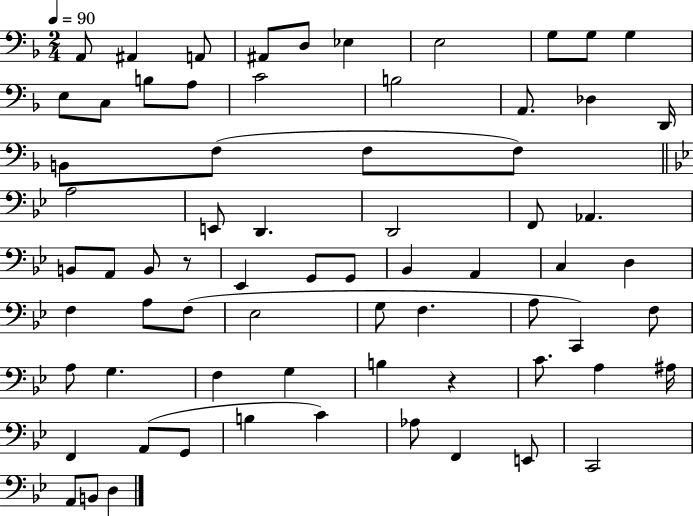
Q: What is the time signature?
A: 2/4